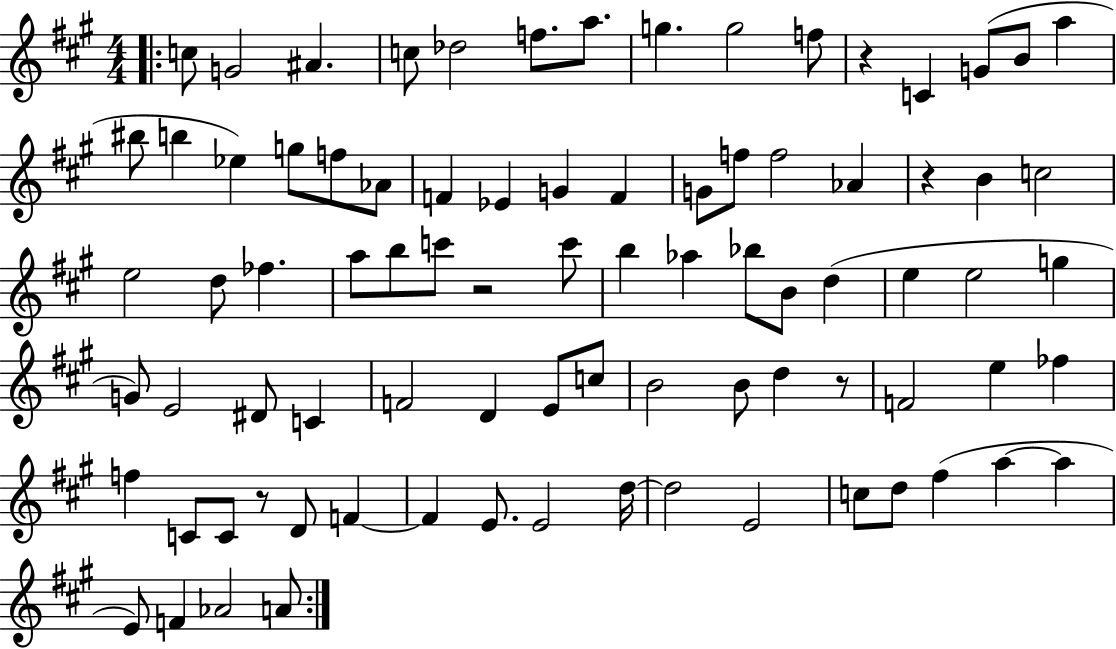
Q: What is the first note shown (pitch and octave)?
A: C5